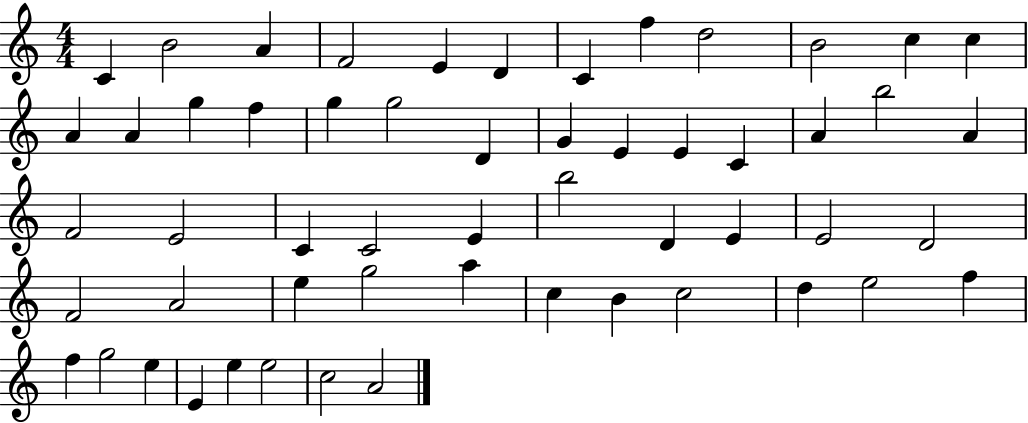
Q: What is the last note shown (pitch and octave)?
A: A4